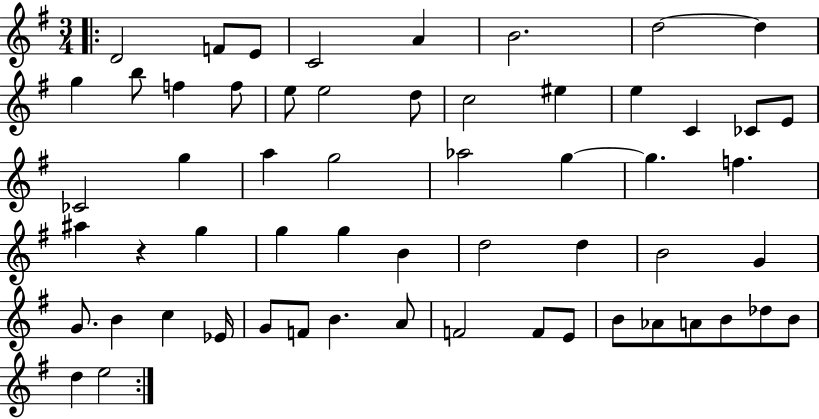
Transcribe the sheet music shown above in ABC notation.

X:1
T:
M:3/4
L:1/8
K:G
|: D4 =F E | C4 A2 | B6 | d4- d2 |
g2 b =f2 =f | e e4 d | c4 ^e2 | e2 C2 _C E |
_C4 g2 | a2 g4 | _a4 g2- | g3 =f3 |
^a2 z2 g2 | g2 g2 B2 | d4 d2 | B4 G2 |
G3/2 B2 c2 _E/2 | G =F B3 A | =F4 =F E | B _A =A B _d B |
d2 e4 :|